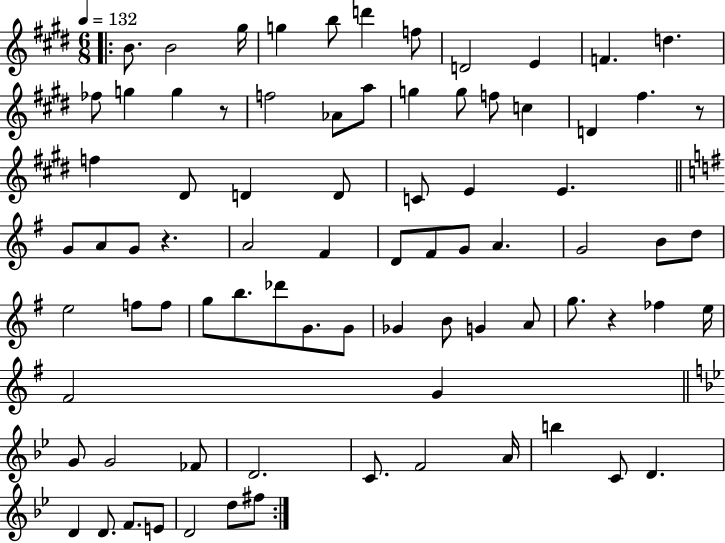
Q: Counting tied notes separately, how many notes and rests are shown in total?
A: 80